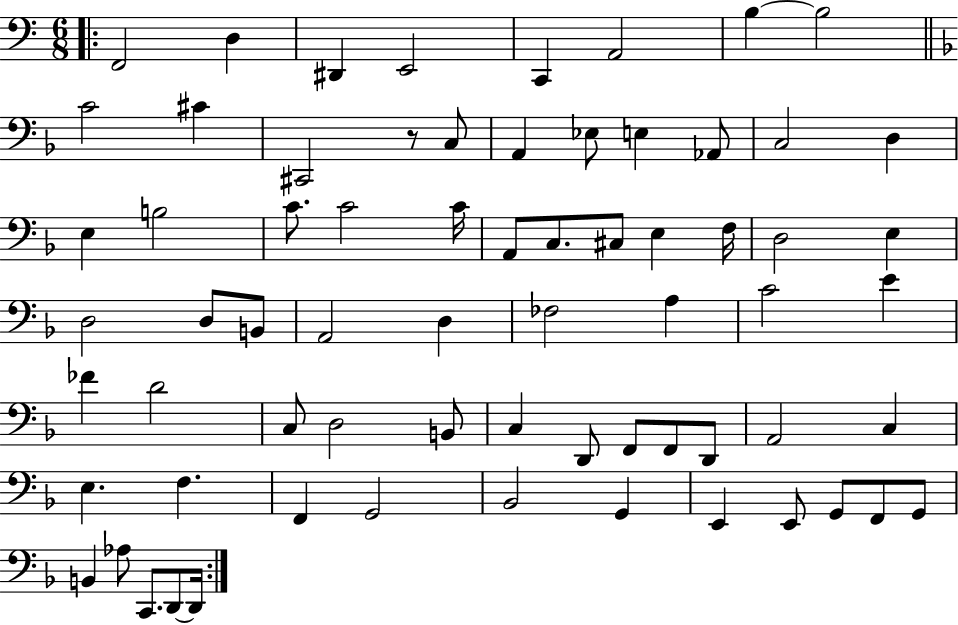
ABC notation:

X:1
T:
M:6/8
L:1/8
K:C clef=bass
|: F,,4 D,2 | ^D,,2 E,,4 | C,,2 A,,4 | B,2- B,4 ||
K:F clef=bass
C4 ^C2 | ^C,,4 z =C, | A,,2 _E, =E,2 _A,, | C,4 D,2 |
E,2 =B,4 | C3/2 C4 C/2 | A,, C,3/2 ^C, E,2 F,/2 | D,4 E,2 |
D,4 D, =B,, | A,,4 D,2 | _F,4 A,2 | C4 E2 |
_F2 D4 | C, D,4 =B,, | C,2 D,, F,, F,, D,, | A,,4 C,2 |
E,3 F,3 | F,,2 G,,4 | B,,4 G,,2 | E,,2 E,, G,, F,, G,, |
=B,,2 _A, C,,3/2 D,,- D,,/2 :|